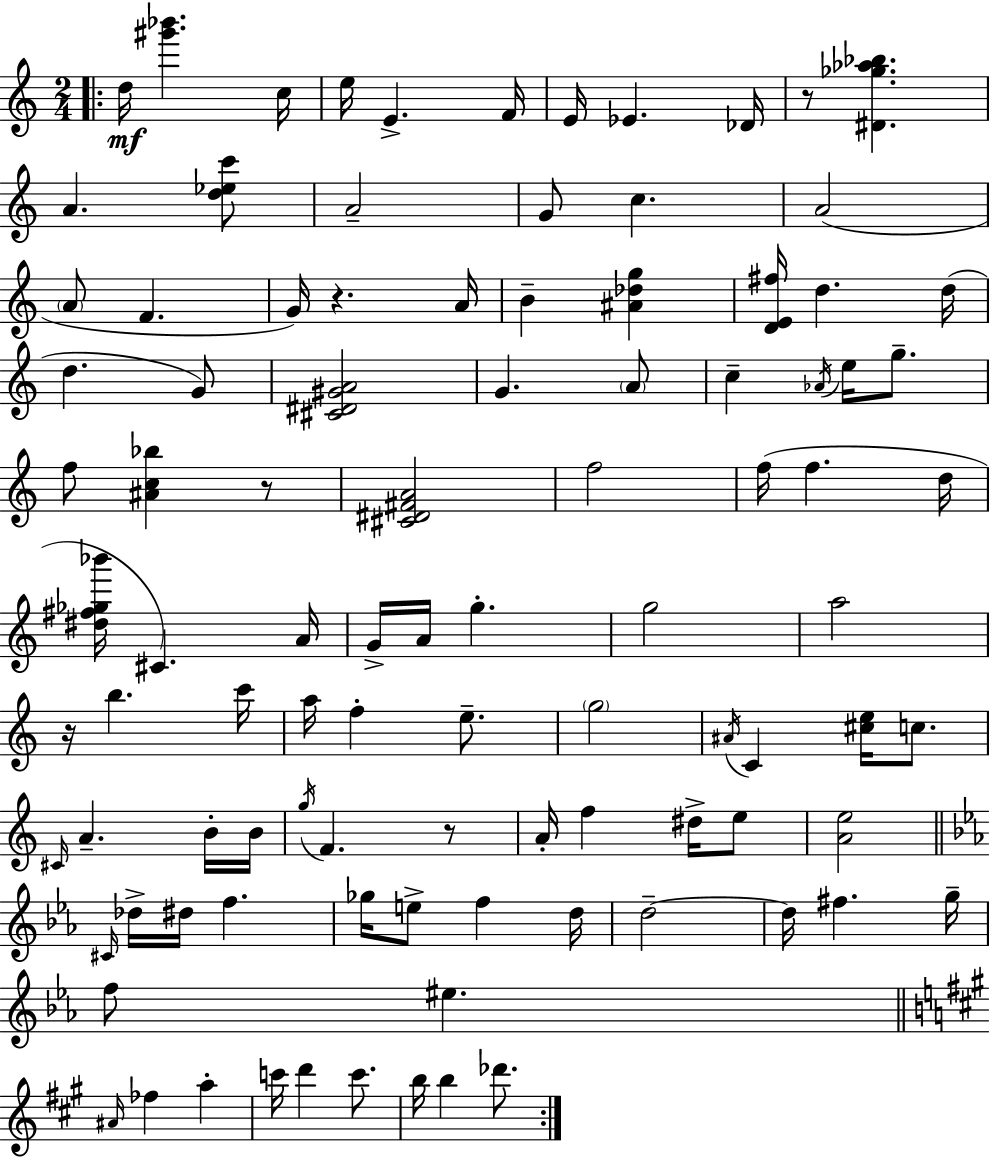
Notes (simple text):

D5/s [G#6,Bb6]/q. C5/s E5/s E4/q. F4/s E4/s Eb4/q. Db4/s R/e [D#4,Gb5,Ab5,Bb5]/q. A4/q. [D5,Eb5,C6]/e A4/h G4/e C5/q. A4/h A4/e F4/q. G4/s R/q. A4/s B4/q [A#4,Db5,G5]/q [D4,E4,F#5]/s D5/q. D5/s D5/q. G4/e [C#4,D#4,G#4,A4]/h G4/q. A4/e C5/q {Ab4/s} E5/s G5/e. F5/e [A#4,C5,Bb5]/q R/e [C#4,D#4,F#4,A4]/h F5/h F5/s F5/q. D5/s [D#5,F#5,Gb5,Bb6]/s C#4/q. A4/s G4/s A4/s G5/q. G5/h A5/h R/s B5/q. C6/s A5/s F5/q E5/e. G5/h {A#4/s} C4/q [C#5,E5]/s C5/e. {C#4/s} A4/q. B4/s B4/s {G5/s} F4/q. R/e A4/s F5/q D#5/s E5/e [A4,E5]/h {C#4/s} Db5/s D#5/s F5/q. Gb5/s E5/e F5/q D5/s D5/h D5/s F#5/q. G5/s F5/e E#5/q. {A#4/s} Fb5/q A5/q C6/s D6/q C6/e. B5/s B5/q Db6/e.